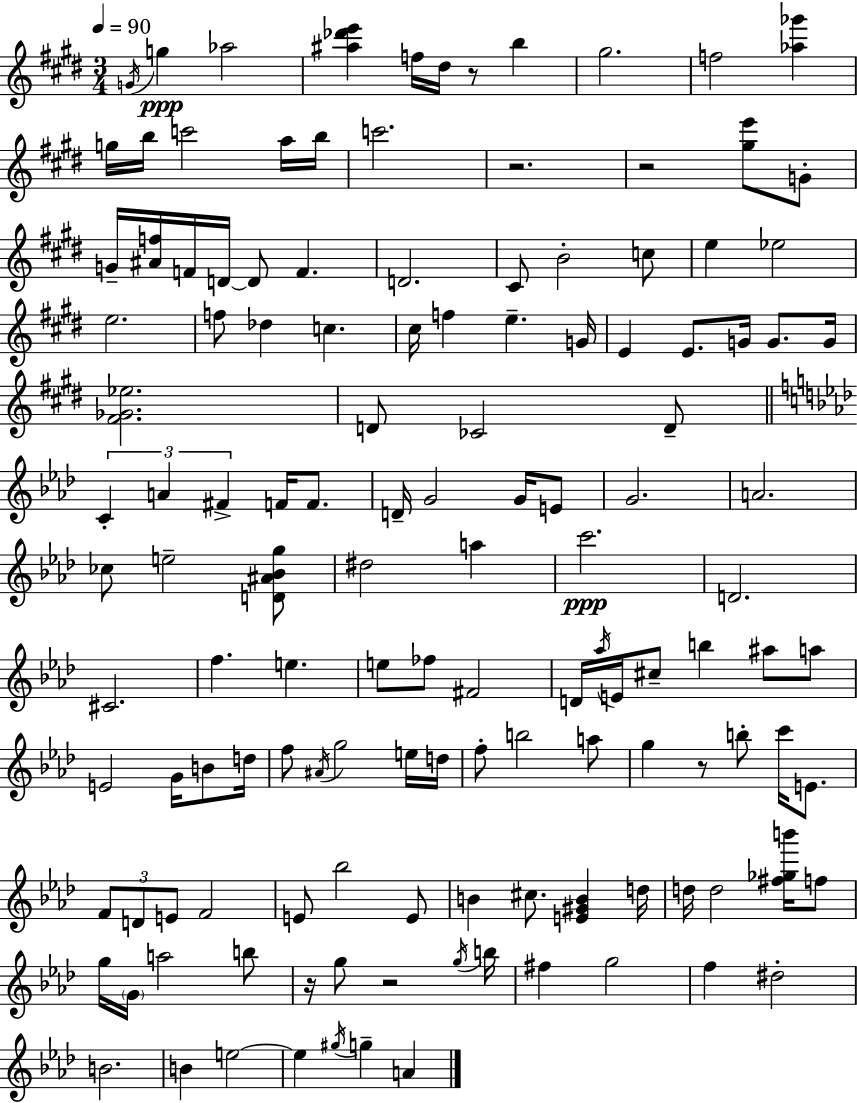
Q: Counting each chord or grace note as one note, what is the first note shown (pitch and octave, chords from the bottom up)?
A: G4